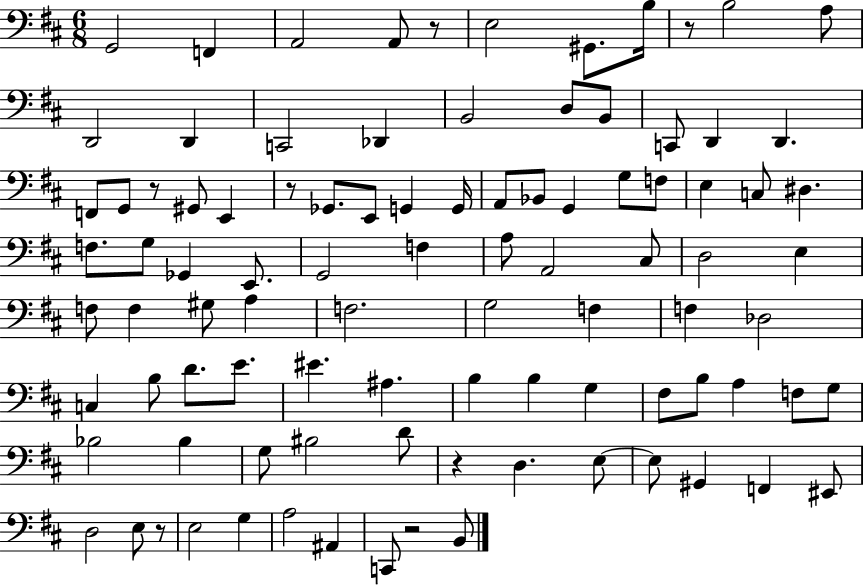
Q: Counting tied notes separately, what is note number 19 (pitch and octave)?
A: D2